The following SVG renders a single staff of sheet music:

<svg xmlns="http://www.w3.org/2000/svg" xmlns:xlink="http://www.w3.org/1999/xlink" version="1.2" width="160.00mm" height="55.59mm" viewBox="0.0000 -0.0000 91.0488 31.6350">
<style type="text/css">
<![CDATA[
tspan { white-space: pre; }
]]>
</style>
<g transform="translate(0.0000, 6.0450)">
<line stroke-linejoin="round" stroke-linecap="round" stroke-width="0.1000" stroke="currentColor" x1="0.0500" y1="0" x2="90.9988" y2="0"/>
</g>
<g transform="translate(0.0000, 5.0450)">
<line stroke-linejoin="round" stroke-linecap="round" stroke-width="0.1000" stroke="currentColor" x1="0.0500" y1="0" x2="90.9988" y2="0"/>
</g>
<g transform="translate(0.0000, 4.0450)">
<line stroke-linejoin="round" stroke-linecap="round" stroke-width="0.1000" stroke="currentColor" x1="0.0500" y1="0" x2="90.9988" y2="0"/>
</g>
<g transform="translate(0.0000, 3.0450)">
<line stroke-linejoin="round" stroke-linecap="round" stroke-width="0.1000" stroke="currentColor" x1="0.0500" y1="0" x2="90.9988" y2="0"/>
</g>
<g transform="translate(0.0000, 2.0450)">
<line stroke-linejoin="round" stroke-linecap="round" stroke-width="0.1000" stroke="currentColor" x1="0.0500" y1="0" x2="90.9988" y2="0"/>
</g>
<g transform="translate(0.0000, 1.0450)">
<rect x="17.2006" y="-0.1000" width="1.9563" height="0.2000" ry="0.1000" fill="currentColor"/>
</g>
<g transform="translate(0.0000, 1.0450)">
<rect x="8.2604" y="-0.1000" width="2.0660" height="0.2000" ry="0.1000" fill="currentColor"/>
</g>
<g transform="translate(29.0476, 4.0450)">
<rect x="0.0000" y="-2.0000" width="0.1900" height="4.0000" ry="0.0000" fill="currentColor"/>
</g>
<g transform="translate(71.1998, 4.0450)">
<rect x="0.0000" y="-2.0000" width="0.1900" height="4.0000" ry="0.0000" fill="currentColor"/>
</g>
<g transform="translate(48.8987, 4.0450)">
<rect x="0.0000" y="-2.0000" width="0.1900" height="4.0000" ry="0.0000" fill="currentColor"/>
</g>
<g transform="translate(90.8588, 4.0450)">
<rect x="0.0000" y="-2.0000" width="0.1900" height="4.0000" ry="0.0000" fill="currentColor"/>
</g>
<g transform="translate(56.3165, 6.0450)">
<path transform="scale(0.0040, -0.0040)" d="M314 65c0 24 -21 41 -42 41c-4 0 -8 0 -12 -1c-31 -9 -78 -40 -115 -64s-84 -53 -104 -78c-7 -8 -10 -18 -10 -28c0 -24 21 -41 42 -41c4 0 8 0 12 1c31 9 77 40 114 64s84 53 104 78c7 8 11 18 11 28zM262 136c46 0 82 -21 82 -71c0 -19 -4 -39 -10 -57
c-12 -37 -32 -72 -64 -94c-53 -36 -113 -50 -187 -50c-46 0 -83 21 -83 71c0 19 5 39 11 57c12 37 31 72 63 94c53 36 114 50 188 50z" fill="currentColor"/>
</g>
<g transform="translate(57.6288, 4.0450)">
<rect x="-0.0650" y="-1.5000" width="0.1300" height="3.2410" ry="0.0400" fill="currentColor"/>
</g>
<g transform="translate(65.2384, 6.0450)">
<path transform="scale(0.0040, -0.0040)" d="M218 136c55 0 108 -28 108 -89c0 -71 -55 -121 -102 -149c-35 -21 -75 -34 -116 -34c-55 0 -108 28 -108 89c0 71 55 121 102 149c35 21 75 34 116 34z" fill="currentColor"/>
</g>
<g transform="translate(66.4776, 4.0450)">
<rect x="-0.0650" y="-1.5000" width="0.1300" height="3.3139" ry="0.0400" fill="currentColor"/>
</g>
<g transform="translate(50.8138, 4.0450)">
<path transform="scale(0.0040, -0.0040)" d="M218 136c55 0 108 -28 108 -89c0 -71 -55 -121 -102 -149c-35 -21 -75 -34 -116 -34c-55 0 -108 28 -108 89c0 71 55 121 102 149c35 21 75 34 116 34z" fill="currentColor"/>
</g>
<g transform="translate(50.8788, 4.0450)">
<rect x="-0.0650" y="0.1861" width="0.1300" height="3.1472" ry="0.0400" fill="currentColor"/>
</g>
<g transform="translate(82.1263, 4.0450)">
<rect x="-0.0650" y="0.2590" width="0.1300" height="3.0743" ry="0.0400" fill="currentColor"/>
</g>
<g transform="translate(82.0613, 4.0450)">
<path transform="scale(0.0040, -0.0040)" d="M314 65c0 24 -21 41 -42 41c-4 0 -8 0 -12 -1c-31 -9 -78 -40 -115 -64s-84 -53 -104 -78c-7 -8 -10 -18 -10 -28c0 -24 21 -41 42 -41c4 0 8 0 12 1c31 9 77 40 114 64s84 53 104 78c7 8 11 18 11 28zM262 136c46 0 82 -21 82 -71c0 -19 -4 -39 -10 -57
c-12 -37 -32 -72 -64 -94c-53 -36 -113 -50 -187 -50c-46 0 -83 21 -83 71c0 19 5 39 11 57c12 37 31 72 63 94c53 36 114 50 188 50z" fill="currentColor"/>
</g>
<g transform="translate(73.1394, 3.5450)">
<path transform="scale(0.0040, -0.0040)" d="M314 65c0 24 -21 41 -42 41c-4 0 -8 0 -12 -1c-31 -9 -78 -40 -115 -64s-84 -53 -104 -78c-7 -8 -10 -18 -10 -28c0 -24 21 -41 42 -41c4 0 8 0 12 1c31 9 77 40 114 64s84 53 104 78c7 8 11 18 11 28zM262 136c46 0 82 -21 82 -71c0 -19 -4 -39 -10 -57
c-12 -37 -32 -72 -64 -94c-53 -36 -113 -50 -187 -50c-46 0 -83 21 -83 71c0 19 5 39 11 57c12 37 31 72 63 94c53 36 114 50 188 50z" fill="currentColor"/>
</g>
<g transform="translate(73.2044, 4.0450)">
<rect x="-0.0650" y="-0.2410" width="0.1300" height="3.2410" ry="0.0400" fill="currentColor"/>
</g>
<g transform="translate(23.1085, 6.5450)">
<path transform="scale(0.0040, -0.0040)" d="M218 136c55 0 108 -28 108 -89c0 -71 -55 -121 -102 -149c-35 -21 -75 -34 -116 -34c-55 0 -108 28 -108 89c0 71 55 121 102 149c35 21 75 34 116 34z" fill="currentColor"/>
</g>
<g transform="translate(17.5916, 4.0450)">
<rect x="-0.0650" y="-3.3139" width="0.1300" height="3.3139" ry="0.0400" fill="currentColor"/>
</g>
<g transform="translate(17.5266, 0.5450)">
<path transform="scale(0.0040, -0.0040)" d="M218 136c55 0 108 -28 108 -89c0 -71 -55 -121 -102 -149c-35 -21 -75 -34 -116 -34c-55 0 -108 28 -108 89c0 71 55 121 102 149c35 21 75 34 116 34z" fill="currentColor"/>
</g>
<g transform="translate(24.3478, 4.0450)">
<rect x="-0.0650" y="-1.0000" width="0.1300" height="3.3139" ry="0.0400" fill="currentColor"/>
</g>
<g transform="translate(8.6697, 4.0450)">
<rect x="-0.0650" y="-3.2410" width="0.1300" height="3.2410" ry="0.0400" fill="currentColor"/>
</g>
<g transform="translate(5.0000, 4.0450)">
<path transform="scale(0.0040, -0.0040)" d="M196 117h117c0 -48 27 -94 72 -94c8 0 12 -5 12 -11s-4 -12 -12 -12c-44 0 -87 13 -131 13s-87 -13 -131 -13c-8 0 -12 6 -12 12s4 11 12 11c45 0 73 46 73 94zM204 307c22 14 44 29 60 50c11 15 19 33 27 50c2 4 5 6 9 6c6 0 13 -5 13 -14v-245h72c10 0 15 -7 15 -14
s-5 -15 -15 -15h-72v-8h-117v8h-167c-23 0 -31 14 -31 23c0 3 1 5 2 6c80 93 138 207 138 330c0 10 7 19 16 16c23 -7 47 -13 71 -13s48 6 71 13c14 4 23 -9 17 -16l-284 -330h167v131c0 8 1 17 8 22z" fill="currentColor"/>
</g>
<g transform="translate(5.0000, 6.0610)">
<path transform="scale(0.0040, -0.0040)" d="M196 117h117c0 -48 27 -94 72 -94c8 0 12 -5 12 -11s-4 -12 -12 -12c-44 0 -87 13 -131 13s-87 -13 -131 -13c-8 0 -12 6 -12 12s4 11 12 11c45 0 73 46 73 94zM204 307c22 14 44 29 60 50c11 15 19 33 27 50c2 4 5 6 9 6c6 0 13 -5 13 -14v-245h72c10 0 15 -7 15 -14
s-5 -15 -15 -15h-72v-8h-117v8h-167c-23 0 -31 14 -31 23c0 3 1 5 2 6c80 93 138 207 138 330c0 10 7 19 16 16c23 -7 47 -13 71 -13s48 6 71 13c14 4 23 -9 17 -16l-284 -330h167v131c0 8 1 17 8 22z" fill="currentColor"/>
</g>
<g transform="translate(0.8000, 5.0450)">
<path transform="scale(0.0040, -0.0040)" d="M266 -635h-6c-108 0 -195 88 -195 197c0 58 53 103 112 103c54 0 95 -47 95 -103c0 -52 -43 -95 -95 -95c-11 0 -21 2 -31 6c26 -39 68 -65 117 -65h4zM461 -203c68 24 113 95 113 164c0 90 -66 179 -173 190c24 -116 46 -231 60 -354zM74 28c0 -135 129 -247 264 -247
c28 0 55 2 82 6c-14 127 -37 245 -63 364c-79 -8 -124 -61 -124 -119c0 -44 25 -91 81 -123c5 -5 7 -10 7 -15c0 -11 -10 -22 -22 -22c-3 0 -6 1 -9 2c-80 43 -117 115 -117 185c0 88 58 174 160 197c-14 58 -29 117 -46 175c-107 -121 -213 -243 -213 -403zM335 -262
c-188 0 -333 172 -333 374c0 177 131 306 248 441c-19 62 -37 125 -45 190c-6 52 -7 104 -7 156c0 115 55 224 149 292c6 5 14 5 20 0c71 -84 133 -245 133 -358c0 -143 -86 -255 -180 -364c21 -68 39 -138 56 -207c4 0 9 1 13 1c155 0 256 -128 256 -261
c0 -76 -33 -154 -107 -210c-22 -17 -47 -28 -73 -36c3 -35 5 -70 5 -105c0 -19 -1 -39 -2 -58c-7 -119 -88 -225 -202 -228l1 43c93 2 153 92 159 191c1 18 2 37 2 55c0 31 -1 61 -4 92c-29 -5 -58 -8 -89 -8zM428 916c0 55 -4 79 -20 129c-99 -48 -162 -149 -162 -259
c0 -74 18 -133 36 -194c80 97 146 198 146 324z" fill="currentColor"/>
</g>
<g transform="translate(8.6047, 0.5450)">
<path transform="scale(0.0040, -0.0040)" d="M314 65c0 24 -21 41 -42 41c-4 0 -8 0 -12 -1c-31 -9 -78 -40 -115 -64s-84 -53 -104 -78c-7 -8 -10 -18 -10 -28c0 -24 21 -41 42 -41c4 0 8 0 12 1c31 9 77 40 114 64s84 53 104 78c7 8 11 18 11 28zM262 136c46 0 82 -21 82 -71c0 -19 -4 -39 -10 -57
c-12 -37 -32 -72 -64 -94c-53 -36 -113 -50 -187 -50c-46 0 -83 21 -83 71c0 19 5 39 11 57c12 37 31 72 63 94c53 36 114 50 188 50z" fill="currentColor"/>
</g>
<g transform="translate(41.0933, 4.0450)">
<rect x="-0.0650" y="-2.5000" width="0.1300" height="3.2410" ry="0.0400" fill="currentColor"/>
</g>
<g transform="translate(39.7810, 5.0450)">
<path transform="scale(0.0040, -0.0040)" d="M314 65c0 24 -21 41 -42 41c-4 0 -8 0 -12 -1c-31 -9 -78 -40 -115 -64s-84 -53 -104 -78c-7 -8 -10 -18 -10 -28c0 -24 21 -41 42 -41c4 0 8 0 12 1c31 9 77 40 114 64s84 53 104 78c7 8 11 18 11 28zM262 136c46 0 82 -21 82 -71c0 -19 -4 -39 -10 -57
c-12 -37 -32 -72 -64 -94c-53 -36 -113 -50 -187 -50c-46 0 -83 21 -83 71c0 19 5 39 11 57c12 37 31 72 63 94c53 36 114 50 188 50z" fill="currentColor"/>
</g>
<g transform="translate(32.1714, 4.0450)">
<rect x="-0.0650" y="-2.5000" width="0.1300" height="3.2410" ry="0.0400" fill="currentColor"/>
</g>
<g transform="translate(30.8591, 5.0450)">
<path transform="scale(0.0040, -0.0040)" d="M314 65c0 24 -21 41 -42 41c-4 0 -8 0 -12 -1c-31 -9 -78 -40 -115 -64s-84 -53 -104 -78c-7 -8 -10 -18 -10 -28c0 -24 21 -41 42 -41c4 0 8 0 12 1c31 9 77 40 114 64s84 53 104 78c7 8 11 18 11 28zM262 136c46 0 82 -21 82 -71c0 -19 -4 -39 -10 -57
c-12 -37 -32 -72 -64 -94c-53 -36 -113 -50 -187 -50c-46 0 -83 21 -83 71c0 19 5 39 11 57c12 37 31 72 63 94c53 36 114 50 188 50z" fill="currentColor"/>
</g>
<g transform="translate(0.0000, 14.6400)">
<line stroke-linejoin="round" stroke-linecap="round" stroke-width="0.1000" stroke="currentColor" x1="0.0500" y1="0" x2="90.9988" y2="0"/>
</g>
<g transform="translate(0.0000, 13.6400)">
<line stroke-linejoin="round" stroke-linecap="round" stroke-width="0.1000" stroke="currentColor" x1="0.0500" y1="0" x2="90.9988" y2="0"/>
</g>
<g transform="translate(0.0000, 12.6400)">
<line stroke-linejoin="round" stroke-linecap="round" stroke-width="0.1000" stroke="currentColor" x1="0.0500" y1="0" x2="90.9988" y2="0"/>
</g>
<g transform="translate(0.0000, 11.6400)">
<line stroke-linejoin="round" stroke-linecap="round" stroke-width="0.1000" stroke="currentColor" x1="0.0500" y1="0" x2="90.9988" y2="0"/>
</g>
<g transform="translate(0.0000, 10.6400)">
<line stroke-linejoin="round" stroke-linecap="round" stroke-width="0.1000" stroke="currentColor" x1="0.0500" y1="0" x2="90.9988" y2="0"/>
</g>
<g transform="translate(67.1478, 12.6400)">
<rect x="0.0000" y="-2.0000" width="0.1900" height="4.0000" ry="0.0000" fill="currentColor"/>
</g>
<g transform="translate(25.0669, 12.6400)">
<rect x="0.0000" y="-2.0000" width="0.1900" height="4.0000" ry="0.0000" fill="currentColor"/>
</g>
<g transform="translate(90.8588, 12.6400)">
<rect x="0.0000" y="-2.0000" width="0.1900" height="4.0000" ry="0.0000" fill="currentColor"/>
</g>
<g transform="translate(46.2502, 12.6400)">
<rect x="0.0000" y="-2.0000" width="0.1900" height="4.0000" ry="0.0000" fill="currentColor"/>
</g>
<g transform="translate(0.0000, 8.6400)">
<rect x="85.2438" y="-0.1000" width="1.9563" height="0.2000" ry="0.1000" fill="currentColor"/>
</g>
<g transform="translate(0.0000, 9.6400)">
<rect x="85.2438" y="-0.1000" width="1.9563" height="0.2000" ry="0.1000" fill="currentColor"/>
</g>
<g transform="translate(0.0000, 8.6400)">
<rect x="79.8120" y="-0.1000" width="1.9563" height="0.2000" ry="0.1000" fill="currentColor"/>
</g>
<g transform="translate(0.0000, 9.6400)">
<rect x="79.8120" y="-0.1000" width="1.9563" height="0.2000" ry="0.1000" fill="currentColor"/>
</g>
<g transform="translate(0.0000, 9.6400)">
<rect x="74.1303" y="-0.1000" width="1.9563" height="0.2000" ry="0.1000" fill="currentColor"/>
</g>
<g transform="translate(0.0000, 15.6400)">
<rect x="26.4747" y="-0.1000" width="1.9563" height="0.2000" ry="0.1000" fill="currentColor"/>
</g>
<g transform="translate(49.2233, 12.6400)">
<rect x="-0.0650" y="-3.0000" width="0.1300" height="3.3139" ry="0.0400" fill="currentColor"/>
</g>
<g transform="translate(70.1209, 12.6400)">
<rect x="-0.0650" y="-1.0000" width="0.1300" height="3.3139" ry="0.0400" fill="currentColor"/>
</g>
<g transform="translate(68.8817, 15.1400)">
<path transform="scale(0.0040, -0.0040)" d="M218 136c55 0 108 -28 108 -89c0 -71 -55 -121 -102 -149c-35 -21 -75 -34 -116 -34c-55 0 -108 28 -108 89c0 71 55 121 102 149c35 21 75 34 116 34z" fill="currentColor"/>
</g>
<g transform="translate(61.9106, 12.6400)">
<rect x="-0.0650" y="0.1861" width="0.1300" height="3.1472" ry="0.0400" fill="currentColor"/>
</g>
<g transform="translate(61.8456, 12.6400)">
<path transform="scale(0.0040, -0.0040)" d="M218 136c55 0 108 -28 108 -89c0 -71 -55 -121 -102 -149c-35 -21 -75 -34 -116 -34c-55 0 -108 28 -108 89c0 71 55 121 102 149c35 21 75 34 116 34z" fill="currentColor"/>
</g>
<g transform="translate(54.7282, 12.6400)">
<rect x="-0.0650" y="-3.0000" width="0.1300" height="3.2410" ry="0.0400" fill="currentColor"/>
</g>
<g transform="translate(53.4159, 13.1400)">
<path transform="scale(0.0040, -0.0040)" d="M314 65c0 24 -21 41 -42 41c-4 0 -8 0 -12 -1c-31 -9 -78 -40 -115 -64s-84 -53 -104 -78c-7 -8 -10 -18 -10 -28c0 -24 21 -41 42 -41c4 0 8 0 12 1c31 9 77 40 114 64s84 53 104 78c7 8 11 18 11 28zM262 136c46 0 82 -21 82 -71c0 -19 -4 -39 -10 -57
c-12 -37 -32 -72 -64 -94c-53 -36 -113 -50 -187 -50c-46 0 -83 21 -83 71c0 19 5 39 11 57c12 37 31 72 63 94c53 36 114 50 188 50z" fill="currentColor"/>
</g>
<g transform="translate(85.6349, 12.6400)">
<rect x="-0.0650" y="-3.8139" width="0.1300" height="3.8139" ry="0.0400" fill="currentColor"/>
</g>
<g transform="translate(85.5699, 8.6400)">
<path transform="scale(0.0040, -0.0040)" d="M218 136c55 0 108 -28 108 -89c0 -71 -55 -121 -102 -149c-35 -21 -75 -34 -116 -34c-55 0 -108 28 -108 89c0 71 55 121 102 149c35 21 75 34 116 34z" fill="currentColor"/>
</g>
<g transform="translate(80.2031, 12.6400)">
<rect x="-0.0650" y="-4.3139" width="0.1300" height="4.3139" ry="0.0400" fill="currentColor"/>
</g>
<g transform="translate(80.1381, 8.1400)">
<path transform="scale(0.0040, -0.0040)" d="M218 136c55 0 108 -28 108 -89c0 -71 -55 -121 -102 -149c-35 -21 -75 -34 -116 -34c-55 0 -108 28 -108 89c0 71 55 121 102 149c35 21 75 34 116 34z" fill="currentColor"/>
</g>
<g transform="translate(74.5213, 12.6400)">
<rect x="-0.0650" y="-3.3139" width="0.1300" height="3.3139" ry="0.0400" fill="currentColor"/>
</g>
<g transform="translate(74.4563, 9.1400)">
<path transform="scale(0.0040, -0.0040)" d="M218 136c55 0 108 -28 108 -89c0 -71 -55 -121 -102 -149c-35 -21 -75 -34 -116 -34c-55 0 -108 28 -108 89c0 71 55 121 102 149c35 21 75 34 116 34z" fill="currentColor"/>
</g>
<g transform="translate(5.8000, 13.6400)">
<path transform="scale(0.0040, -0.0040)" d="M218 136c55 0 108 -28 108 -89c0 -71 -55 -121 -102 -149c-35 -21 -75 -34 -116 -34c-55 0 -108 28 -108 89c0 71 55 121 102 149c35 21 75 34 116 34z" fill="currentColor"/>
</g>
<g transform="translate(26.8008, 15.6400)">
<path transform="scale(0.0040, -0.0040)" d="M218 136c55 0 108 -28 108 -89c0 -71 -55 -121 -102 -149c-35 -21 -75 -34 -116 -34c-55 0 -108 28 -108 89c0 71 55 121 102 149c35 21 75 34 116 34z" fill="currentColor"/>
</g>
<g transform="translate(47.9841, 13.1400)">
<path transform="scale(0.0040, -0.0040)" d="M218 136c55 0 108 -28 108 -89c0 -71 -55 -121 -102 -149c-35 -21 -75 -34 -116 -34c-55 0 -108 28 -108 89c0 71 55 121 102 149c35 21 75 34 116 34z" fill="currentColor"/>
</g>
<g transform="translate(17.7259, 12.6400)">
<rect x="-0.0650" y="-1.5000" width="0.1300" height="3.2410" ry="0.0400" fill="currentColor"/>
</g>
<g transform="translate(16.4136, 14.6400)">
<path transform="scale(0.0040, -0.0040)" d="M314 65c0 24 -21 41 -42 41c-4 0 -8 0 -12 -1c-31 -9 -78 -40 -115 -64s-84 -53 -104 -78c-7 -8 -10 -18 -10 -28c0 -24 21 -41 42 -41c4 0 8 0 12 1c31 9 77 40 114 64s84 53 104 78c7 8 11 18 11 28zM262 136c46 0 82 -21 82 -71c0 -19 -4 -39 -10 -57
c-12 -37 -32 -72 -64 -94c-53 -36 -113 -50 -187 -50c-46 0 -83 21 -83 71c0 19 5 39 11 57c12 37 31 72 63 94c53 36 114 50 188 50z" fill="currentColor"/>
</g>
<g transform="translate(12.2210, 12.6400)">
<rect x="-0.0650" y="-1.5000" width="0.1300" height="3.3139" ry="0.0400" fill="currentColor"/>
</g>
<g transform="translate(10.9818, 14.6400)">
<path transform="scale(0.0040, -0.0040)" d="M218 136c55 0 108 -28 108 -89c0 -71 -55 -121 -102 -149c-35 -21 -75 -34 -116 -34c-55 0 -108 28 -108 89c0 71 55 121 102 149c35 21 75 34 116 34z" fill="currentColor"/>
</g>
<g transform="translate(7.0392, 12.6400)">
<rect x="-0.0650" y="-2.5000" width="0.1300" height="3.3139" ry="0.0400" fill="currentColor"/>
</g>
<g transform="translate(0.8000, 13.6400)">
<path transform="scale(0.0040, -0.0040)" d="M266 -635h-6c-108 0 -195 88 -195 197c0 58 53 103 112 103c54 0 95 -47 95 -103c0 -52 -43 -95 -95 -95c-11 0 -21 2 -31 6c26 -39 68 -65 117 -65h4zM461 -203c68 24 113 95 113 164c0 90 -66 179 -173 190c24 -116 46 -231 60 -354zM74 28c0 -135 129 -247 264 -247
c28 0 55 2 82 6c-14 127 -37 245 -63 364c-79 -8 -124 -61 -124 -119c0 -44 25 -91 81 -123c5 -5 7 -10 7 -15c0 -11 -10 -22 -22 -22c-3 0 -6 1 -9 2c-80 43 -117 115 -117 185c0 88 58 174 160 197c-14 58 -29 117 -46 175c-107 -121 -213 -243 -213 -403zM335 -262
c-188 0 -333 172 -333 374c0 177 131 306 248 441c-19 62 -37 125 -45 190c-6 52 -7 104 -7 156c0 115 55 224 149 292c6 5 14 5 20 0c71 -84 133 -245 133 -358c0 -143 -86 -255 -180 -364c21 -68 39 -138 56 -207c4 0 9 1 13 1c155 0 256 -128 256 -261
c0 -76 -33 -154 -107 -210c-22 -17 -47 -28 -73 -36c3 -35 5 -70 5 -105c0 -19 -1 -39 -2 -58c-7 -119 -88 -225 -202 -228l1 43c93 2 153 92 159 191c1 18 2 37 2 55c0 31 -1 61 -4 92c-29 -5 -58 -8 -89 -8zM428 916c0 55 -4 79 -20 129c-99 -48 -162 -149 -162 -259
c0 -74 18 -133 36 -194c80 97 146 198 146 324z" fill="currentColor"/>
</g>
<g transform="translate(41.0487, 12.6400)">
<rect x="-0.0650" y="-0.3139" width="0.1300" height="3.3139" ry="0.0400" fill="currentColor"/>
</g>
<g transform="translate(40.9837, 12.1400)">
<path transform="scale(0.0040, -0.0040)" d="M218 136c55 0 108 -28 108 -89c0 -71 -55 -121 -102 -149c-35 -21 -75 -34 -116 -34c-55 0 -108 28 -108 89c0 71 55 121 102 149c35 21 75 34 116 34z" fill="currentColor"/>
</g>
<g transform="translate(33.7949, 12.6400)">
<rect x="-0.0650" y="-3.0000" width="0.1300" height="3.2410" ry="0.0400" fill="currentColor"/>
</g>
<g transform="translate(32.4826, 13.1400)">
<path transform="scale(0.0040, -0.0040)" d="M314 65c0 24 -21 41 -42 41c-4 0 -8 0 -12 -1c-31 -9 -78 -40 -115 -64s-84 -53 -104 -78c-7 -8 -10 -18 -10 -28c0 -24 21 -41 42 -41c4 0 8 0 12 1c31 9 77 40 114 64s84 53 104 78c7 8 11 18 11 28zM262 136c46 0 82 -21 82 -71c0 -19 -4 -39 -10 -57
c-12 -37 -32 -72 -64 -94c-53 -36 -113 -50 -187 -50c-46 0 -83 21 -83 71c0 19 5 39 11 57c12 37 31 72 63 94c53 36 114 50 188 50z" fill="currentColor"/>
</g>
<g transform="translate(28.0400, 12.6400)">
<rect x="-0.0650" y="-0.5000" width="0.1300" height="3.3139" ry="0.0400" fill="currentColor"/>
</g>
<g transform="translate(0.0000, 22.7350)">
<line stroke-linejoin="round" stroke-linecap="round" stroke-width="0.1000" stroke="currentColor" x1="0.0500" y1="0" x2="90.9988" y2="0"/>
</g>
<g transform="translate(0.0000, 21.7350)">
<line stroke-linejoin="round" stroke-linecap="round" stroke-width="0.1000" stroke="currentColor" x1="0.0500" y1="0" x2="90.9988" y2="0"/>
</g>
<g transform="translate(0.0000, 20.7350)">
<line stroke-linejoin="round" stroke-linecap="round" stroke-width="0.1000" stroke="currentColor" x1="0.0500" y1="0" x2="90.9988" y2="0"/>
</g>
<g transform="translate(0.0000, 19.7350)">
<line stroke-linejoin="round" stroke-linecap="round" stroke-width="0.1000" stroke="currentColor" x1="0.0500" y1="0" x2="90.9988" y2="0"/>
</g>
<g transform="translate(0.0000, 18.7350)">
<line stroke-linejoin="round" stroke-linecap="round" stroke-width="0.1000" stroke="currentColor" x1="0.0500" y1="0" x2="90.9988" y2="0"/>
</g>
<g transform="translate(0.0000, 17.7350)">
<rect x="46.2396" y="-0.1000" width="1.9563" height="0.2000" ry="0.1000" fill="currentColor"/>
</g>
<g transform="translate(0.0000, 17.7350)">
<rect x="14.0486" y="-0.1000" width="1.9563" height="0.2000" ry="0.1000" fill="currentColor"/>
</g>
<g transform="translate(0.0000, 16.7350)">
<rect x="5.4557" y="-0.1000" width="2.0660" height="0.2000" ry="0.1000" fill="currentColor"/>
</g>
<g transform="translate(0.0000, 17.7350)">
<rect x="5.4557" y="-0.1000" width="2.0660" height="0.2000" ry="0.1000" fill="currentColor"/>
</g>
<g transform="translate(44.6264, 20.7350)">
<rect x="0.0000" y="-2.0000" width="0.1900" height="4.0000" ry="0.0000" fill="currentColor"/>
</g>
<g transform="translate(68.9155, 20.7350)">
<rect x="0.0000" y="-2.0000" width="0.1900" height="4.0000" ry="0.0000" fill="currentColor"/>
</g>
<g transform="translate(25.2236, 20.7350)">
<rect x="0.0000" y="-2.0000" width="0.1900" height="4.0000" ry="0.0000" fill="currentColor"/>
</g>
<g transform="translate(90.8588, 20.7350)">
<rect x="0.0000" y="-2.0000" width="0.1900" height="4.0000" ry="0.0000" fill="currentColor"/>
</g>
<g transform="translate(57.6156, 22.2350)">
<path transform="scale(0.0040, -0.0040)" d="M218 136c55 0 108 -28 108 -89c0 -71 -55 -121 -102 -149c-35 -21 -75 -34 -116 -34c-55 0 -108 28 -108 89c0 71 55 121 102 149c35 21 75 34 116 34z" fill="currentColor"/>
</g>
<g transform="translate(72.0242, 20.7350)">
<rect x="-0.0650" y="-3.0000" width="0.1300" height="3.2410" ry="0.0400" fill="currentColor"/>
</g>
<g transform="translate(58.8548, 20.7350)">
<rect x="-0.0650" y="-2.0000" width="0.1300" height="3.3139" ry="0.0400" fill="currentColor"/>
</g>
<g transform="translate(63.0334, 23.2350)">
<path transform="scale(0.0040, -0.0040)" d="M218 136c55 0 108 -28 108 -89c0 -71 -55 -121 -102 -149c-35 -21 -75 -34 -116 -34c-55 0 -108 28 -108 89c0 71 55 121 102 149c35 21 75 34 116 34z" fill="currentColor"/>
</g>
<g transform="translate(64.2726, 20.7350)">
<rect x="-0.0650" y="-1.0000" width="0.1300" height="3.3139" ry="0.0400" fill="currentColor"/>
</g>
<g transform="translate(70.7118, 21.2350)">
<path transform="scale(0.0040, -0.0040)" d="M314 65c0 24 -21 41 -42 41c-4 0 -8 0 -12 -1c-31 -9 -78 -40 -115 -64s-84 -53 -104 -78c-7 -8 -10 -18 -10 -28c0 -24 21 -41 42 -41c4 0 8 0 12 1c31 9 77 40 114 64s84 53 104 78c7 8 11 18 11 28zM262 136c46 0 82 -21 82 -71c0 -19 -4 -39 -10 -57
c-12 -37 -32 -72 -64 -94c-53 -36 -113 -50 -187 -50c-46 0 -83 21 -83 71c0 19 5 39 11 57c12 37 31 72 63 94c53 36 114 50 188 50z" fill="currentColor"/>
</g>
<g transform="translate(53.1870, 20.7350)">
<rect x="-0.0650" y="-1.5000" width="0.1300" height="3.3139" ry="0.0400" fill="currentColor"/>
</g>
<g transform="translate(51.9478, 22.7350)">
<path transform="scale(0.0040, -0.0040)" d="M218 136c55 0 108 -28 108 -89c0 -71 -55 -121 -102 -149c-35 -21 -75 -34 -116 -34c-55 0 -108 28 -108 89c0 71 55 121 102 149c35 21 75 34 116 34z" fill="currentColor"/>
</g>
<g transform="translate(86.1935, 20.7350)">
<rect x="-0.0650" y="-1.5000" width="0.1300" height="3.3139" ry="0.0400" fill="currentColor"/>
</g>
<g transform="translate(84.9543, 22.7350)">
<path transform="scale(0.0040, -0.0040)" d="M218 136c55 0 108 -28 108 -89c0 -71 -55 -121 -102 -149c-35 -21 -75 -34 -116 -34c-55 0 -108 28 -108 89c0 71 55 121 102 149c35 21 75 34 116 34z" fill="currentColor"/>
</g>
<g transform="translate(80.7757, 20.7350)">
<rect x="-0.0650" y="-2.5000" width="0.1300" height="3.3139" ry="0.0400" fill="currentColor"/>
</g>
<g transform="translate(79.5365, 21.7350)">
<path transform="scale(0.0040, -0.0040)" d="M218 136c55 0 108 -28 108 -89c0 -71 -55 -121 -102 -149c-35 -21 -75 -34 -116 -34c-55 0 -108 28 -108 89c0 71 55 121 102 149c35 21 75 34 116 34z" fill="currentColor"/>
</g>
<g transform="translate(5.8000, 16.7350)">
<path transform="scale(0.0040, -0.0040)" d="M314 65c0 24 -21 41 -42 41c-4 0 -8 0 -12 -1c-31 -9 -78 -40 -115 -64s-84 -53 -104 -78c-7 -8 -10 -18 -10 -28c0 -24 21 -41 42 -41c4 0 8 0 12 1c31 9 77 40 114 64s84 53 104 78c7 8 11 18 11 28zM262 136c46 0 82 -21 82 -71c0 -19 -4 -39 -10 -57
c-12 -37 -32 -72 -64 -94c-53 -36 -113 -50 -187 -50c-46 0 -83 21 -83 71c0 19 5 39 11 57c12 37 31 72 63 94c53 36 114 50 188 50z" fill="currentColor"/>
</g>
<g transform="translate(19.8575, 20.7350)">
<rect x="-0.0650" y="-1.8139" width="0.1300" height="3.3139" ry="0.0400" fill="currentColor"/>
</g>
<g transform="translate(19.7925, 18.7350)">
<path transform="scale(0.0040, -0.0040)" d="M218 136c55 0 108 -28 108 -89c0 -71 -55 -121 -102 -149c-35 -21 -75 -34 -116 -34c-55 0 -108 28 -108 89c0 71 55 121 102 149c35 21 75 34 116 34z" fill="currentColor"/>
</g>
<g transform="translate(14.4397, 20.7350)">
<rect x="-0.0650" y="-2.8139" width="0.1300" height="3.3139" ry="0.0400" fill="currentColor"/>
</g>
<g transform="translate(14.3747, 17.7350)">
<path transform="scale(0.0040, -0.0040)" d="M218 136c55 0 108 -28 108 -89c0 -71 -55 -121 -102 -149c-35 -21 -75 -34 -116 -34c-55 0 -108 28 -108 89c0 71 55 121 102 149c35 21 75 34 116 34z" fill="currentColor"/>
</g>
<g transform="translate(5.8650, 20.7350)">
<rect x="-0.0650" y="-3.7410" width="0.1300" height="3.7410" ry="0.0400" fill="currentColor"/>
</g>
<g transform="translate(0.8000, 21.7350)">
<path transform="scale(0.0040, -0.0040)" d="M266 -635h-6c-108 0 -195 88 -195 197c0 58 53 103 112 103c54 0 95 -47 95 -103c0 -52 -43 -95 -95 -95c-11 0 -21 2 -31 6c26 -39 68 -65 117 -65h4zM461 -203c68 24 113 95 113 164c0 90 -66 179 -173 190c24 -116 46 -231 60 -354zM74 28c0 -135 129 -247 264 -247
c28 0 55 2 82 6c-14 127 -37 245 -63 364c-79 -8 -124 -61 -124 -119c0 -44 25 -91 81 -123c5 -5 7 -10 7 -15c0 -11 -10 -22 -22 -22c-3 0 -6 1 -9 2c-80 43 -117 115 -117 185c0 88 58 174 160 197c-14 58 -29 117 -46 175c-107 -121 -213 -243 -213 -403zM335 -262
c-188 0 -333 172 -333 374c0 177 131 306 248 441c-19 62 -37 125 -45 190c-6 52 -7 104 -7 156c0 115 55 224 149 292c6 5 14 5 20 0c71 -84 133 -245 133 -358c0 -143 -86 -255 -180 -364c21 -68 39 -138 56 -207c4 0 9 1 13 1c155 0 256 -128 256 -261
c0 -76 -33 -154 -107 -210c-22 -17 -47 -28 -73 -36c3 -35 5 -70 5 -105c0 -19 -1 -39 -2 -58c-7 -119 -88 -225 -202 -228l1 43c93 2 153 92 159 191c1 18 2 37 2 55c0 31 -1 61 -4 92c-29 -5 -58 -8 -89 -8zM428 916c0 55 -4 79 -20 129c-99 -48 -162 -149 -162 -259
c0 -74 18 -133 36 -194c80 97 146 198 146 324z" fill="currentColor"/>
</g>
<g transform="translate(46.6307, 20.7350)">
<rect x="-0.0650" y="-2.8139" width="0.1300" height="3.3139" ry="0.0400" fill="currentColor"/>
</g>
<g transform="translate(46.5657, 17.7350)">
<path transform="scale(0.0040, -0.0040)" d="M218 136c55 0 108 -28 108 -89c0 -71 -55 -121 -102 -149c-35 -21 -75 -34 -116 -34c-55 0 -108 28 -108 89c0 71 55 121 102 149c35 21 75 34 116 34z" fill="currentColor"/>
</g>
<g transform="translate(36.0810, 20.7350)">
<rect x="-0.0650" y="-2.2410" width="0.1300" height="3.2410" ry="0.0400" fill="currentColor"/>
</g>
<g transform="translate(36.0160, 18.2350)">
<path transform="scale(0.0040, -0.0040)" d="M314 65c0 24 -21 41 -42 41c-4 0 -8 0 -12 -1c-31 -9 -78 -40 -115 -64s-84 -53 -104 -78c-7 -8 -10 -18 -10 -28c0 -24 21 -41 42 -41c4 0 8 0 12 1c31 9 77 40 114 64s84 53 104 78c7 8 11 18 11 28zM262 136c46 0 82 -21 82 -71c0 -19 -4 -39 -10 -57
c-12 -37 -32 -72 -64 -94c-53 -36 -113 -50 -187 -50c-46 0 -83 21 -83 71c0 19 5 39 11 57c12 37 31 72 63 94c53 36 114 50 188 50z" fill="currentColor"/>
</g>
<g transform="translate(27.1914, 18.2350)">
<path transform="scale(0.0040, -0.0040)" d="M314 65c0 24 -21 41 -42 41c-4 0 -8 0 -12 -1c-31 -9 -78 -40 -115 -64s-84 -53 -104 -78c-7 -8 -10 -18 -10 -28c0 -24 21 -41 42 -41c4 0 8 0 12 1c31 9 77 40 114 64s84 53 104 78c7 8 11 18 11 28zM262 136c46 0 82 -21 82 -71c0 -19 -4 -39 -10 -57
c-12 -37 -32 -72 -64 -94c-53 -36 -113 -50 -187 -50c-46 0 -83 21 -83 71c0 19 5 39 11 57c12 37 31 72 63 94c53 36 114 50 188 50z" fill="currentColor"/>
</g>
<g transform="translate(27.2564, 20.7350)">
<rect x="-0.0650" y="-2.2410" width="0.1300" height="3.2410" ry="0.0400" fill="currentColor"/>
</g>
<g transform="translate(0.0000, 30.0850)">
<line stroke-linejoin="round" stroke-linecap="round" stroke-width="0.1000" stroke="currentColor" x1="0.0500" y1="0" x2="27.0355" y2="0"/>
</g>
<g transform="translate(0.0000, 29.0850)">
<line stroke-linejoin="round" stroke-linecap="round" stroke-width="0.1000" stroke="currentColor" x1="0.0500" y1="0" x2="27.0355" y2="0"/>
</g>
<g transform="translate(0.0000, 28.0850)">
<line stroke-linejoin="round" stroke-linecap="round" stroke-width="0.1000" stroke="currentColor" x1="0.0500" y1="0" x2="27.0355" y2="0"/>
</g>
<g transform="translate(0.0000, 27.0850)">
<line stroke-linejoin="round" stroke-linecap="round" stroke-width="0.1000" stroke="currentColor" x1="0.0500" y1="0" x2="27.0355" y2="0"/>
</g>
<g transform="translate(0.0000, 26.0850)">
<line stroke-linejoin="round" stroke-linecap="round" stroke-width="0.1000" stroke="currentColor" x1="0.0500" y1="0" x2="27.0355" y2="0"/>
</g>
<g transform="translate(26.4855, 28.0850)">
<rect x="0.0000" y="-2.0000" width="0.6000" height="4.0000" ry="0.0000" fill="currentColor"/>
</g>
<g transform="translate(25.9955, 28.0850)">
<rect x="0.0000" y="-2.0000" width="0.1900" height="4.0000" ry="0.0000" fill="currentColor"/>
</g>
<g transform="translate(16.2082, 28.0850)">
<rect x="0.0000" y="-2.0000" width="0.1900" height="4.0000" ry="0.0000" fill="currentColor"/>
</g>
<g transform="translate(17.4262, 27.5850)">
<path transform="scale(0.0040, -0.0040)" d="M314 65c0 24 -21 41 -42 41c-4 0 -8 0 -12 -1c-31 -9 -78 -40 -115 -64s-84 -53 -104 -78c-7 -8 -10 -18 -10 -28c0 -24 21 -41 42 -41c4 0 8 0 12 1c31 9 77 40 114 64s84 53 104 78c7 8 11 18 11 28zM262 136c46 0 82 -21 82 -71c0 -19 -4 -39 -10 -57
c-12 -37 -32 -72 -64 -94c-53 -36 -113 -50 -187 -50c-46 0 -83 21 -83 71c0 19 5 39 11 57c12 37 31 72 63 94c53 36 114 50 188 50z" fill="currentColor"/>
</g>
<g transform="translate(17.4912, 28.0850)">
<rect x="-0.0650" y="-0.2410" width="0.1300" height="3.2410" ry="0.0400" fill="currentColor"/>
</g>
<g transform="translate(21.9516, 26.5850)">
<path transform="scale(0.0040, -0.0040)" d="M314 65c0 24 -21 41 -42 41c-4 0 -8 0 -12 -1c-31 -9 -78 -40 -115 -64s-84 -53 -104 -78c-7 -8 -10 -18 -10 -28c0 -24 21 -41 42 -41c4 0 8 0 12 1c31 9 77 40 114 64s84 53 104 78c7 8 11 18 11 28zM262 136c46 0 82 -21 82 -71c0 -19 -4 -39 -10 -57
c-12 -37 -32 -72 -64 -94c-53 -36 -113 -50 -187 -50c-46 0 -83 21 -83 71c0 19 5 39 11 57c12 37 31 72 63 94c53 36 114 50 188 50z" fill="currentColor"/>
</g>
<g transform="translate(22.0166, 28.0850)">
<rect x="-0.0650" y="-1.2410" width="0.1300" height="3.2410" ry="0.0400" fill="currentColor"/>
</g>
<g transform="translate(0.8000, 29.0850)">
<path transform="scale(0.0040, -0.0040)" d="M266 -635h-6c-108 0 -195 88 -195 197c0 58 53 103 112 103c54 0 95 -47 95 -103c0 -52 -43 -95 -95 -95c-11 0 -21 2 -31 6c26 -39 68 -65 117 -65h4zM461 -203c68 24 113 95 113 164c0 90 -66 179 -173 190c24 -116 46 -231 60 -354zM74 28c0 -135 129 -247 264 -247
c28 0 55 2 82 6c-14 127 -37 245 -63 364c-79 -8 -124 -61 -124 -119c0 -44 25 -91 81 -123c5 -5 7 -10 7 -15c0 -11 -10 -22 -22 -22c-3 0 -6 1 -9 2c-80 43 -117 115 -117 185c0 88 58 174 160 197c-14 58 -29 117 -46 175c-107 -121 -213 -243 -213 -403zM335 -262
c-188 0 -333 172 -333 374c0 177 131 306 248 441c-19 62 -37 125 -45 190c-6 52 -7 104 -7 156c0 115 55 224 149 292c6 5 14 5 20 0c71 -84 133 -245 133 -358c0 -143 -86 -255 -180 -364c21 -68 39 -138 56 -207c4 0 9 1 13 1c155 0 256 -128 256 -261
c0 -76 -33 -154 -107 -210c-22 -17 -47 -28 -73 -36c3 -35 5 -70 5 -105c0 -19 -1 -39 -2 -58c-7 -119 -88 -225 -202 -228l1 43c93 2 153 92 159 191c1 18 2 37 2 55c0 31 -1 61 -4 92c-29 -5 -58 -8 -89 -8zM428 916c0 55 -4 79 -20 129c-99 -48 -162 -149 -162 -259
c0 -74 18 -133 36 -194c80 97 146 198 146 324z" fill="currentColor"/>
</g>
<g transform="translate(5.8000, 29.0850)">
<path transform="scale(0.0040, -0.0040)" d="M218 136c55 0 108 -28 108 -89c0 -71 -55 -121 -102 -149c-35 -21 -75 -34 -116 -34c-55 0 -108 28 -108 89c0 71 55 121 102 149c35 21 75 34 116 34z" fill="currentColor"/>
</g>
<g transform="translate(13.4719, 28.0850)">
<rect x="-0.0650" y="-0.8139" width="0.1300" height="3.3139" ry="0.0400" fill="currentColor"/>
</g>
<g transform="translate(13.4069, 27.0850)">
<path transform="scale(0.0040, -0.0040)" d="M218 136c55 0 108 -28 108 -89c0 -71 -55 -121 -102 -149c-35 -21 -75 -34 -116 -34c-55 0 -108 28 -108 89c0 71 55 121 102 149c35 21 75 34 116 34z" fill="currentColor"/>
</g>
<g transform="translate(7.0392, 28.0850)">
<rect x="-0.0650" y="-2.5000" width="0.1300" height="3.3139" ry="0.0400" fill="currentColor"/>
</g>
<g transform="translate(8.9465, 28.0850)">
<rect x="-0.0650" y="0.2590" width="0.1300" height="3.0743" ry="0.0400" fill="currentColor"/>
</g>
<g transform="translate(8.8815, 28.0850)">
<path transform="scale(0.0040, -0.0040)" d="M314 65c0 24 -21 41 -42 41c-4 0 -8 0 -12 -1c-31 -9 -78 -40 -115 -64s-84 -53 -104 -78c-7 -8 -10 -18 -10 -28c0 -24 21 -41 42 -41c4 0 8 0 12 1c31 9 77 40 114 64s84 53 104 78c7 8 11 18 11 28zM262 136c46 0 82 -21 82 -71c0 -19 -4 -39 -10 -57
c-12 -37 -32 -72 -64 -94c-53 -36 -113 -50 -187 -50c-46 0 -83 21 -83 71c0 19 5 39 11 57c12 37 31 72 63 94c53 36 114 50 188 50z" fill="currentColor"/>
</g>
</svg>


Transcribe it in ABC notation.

X:1
T:
M:4/4
L:1/8
K:C
b4 b2 D2 | G4 G4 | B2 E4 E2 | c4 B4 |
G2 E2 E4 | C2 A4 c2 | A2 A4 B2 | D2 b2 d'2 c'2 |
c'4 a2 f2 | g4 g4 | a2 E2 F2 D2 | A4 G2 E2 |
G2 B4 d2 | c4 e4 |]